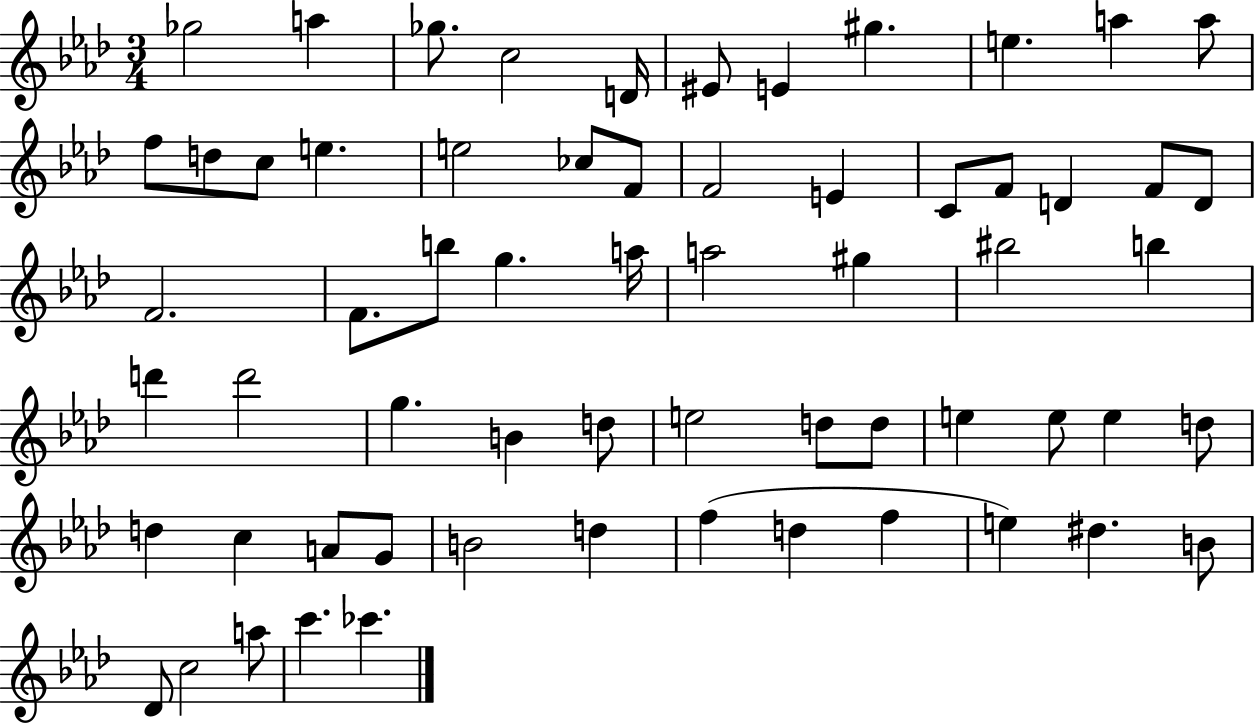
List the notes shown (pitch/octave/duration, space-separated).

Gb5/h A5/q Gb5/e. C5/h D4/s E#4/e E4/q G#5/q. E5/q. A5/q A5/e F5/e D5/e C5/e E5/q. E5/h Cb5/e F4/e F4/h E4/q C4/e F4/e D4/q F4/e D4/e F4/h. F4/e. B5/e G5/q. A5/s A5/h G#5/q B#5/h B5/q D6/q D6/h G5/q. B4/q D5/e E5/h D5/e D5/e E5/q E5/e E5/q D5/e D5/q C5/q A4/e G4/e B4/h D5/q F5/q D5/q F5/q E5/q D#5/q. B4/e Db4/e C5/h A5/e C6/q. Cb6/q.